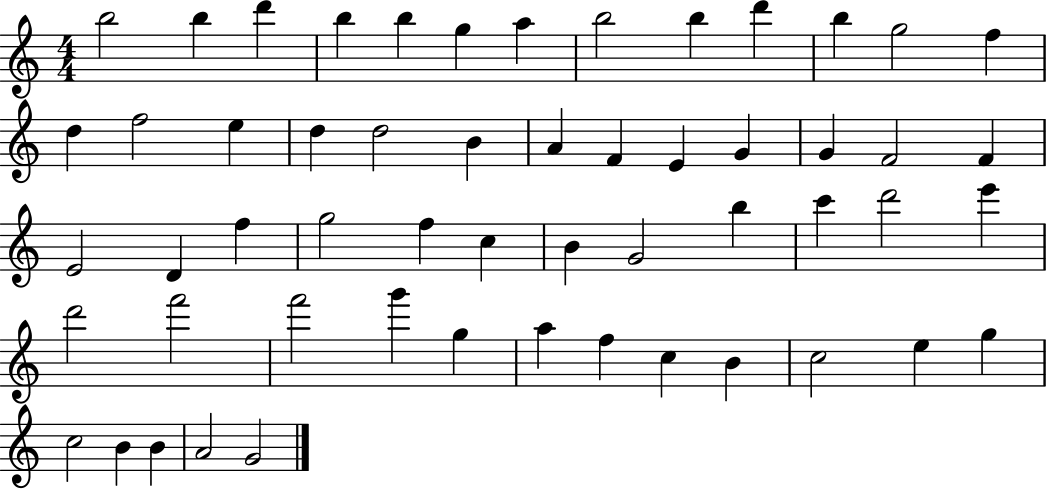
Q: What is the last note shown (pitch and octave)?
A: G4